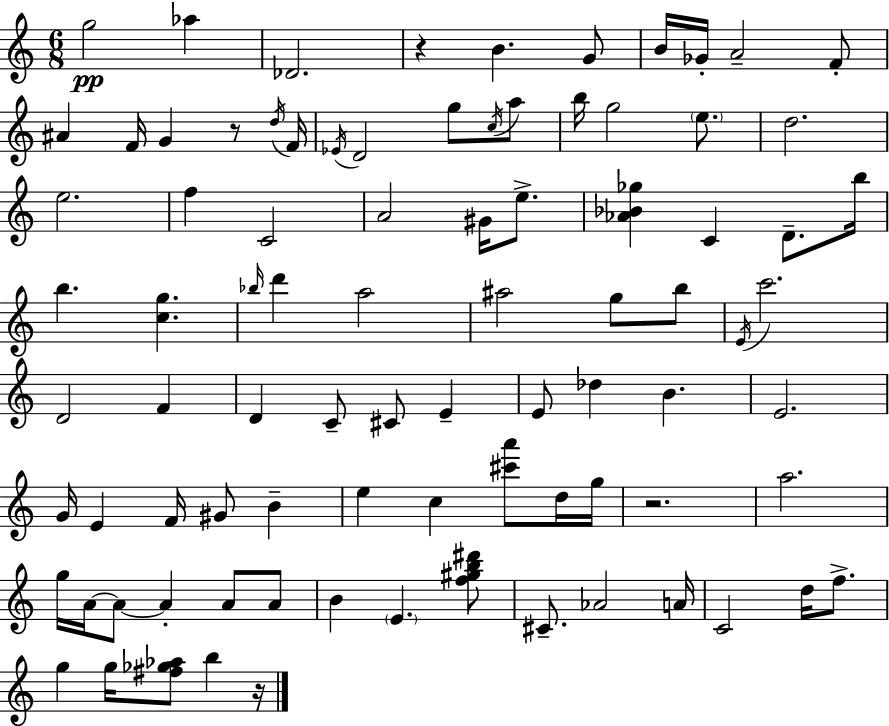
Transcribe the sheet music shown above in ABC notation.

X:1
T:
M:6/8
L:1/8
K:C
!pp!g4 _a2 | _D6 | z2 B3 G | B/2 ._G/2 !tenuto!A4 .F |
^A2 F/2 G2 z {/d/2} F/2 | {/_E/2} D4 g {/c/2} a | b/2 g4 e3/2 | d6 |
e6 | f2 C4 | A4 ^G/2 !accent!e3/2 | [_A_B_g]2 C2 !tenuto!D3/2 =b/2 |
b3 [cg]3 | {_b/2} d'2 a4 | ^a4 g b | {/E/2} c'6 |
D4 F2 | D2 !tenuto!C ^C !tenuto!E2 | E _d2 B3 | E6 |
G/2 E2 F/2 ^G !tenuto!B2 | e2 c2 [^c'a'] d/2 g/2 | z6 | a6 |
g/2 A/2- A- .A2 A A | B2 E3 [f^gb^d'] | !tenuto!^C3/2 _A4 =A/2 | C4 d/2 !accent!f3/2 |
g2 g/2 [^f_g_a] b2 z/2 |]